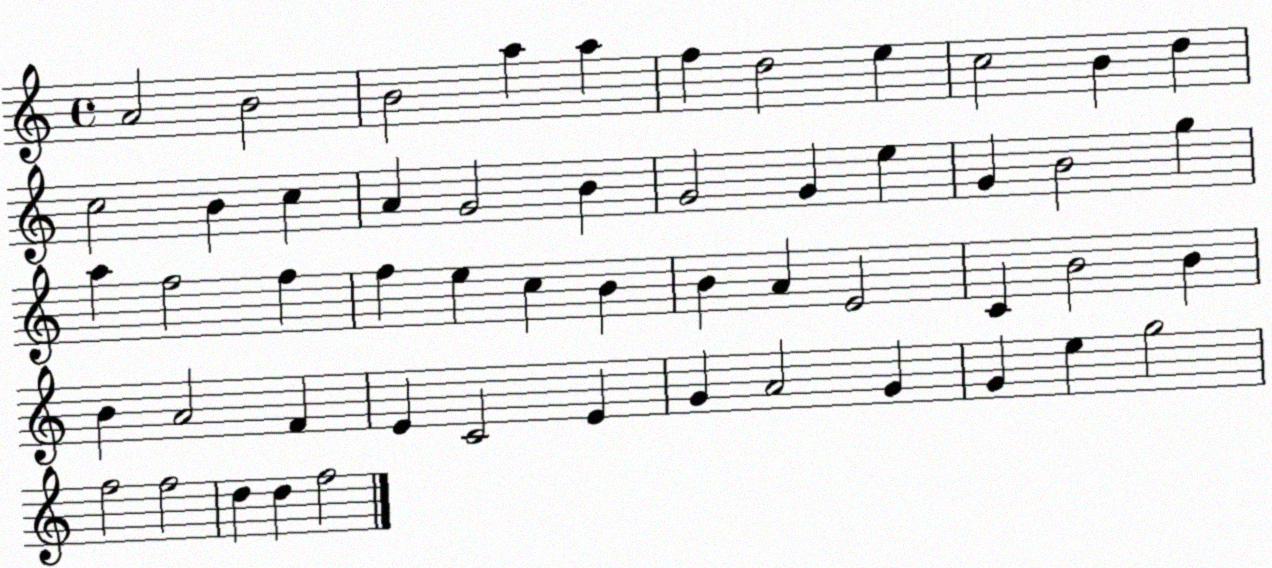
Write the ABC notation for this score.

X:1
T:
M:C
L:1/8
K:C
A4 B4 | B4 a2 a2 | f2 d4 e2 | c4 B2 d2 |
c4 B2 c2 | A2 G4 B2 | G4 G2 e2 | G2 B4 g2 |
a2 f4 f2 | f2 e2 c2 B2 | B2 A2 E4 | C2 B4 B2 |
B2 A4 F2 | E2 C4 E2 | G2 A4 G2 | G2 e2 g4 |
f4 f4 | d2 d2 f4 |]